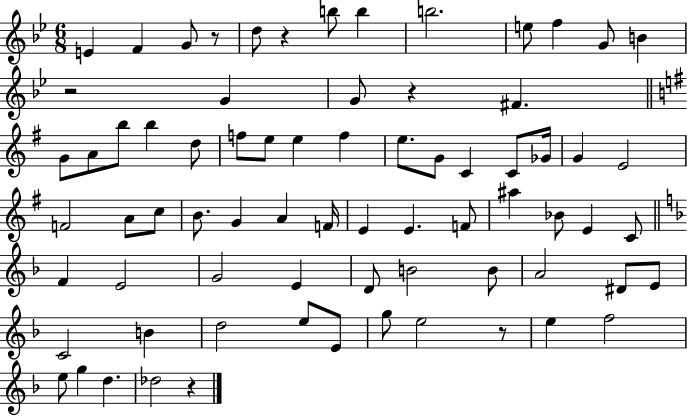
{
  \clef treble
  \numericTimeSignature
  \time 6/8
  \key bes \major
  e'4 f'4 g'8 r8 | d''8 r4 b''8 b''4 | b''2. | e''8 f''4 g'8 b'4 | \break r2 g'4 | g'8 r4 fis'4. | \bar "||" \break \key e \minor g'8 a'8 b''8 b''4 d''8 | f''8 e''8 e''4 f''4 | e''8. g'8 c'4 c'8 ges'16 | g'4 e'2 | \break f'2 a'8 c''8 | b'8. g'4 a'4 f'16 | e'4 e'4. f'8 | ais''4 bes'8 e'4 c'8 | \break \bar "||" \break \key d \minor f'4 e'2 | g'2 e'4 | d'8 b'2 b'8 | a'2 dis'8 e'8 | \break c'2 b'4 | d''2 e''8 e'8 | g''8 e''2 r8 | e''4 f''2 | \break e''8 g''4 d''4. | des''2 r4 | \bar "|."
}